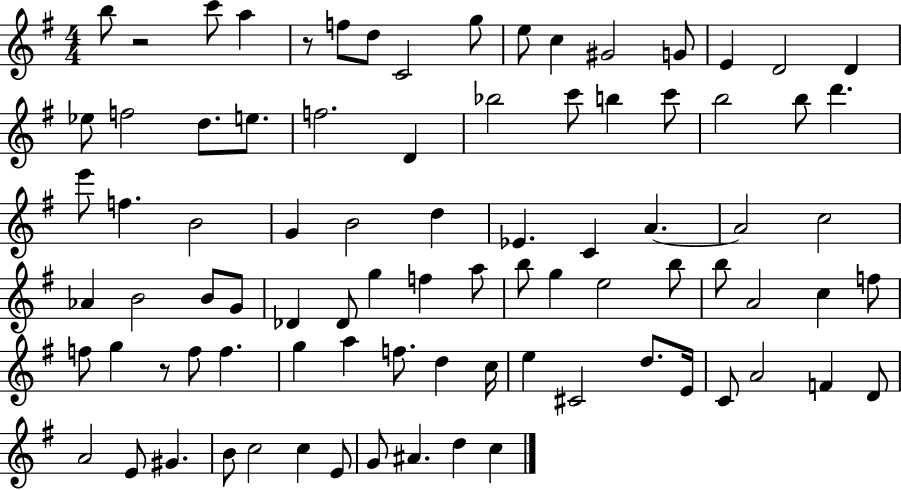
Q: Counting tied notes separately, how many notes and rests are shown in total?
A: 86